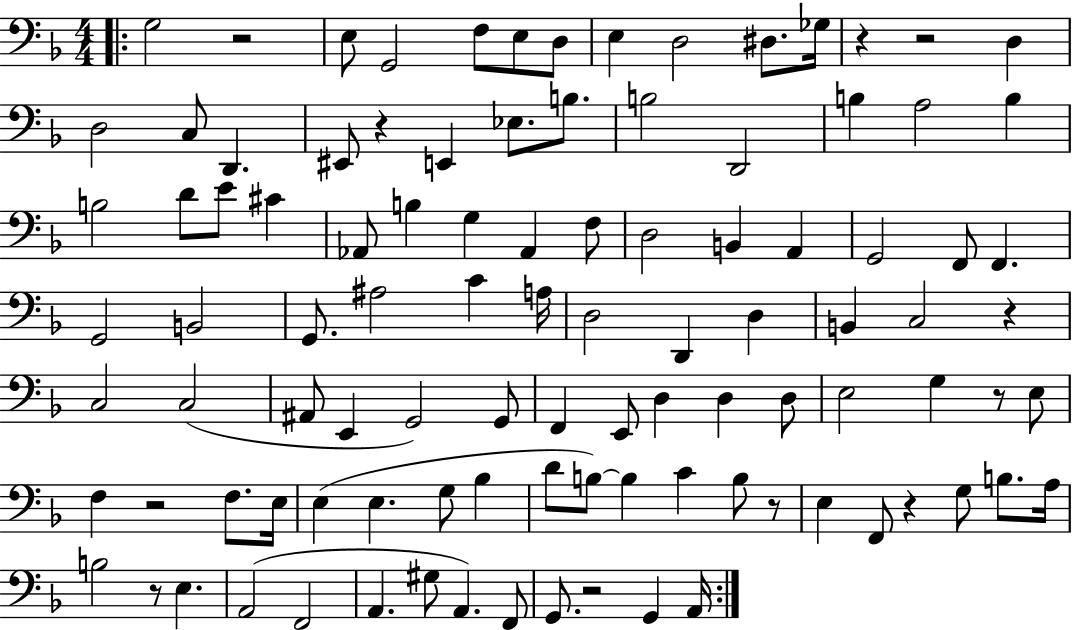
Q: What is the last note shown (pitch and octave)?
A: A2